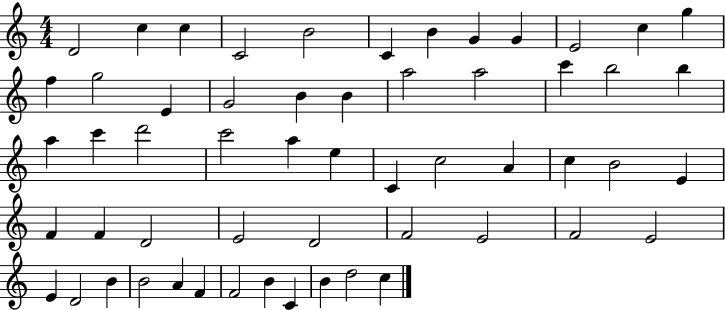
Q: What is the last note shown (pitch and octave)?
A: C5